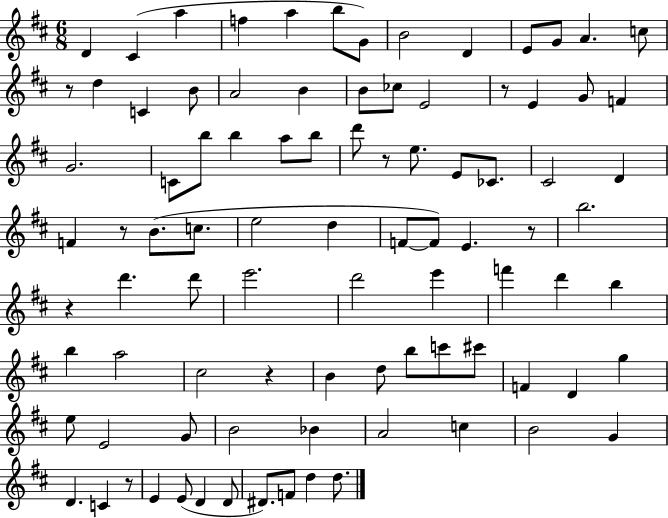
D4/q C#4/q A5/q F5/q A5/q B5/e G4/e B4/h D4/q E4/e G4/e A4/q. C5/e R/e D5/q C4/q B4/e A4/h B4/q B4/e Cb5/e E4/h R/e E4/q G4/e F4/q G4/h. C4/e B5/e B5/q A5/e B5/e D6/e R/e E5/e. E4/e Cb4/e. C#4/h D4/q F4/q R/e B4/e. C5/e. E5/h D5/q F4/e F4/e E4/q. R/e B5/h. R/q D6/q. D6/e E6/h. D6/h E6/q F6/q D6/q B5/q B5/q A5/h C#5/h R/q B4/q D5/e B5/e C6/e C#6/e F4/q D4/q G5/q E5/e E4/h G4/e B4/h Bb4/q A4/h C5/q B4/h G4/q D4/q. C4/q R/e E4/q E4/e D4/q D4/e D#4/e. F4/e D5/q D5/e.